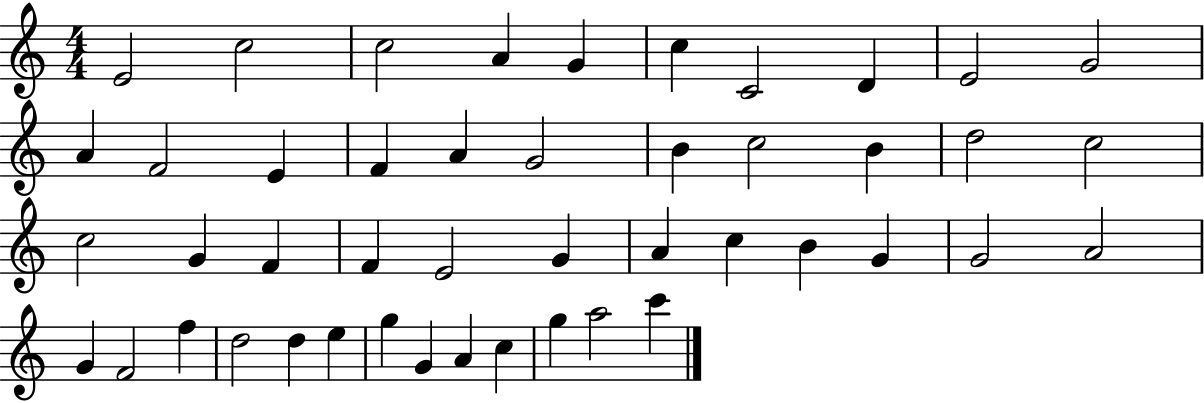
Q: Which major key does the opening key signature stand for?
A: C major